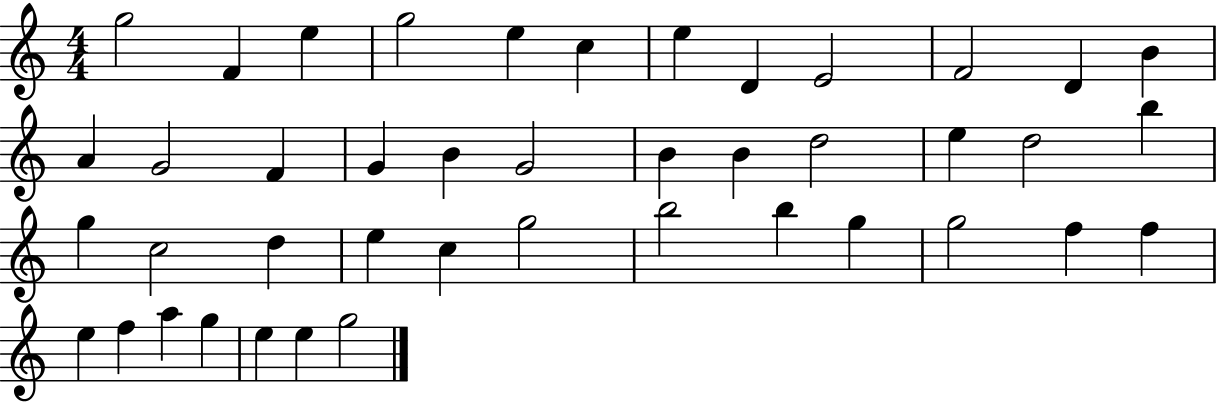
G5/h F4/q E5/q G5/h E5/q C5/q E5/q D4/q E4/h F4/h D4/q B4/q A4/q G4/h F4/q G4/q B4/q G4/h B4/q B4/q D5/h E5/q D5/h B5/q G5/q C5/h D5/q E5/q C5/q G5/h B5/h B5/q G5/q G5/h F5/q F5/q E5/q F5/q A5/q G5/q E5/q E5/q G5/h